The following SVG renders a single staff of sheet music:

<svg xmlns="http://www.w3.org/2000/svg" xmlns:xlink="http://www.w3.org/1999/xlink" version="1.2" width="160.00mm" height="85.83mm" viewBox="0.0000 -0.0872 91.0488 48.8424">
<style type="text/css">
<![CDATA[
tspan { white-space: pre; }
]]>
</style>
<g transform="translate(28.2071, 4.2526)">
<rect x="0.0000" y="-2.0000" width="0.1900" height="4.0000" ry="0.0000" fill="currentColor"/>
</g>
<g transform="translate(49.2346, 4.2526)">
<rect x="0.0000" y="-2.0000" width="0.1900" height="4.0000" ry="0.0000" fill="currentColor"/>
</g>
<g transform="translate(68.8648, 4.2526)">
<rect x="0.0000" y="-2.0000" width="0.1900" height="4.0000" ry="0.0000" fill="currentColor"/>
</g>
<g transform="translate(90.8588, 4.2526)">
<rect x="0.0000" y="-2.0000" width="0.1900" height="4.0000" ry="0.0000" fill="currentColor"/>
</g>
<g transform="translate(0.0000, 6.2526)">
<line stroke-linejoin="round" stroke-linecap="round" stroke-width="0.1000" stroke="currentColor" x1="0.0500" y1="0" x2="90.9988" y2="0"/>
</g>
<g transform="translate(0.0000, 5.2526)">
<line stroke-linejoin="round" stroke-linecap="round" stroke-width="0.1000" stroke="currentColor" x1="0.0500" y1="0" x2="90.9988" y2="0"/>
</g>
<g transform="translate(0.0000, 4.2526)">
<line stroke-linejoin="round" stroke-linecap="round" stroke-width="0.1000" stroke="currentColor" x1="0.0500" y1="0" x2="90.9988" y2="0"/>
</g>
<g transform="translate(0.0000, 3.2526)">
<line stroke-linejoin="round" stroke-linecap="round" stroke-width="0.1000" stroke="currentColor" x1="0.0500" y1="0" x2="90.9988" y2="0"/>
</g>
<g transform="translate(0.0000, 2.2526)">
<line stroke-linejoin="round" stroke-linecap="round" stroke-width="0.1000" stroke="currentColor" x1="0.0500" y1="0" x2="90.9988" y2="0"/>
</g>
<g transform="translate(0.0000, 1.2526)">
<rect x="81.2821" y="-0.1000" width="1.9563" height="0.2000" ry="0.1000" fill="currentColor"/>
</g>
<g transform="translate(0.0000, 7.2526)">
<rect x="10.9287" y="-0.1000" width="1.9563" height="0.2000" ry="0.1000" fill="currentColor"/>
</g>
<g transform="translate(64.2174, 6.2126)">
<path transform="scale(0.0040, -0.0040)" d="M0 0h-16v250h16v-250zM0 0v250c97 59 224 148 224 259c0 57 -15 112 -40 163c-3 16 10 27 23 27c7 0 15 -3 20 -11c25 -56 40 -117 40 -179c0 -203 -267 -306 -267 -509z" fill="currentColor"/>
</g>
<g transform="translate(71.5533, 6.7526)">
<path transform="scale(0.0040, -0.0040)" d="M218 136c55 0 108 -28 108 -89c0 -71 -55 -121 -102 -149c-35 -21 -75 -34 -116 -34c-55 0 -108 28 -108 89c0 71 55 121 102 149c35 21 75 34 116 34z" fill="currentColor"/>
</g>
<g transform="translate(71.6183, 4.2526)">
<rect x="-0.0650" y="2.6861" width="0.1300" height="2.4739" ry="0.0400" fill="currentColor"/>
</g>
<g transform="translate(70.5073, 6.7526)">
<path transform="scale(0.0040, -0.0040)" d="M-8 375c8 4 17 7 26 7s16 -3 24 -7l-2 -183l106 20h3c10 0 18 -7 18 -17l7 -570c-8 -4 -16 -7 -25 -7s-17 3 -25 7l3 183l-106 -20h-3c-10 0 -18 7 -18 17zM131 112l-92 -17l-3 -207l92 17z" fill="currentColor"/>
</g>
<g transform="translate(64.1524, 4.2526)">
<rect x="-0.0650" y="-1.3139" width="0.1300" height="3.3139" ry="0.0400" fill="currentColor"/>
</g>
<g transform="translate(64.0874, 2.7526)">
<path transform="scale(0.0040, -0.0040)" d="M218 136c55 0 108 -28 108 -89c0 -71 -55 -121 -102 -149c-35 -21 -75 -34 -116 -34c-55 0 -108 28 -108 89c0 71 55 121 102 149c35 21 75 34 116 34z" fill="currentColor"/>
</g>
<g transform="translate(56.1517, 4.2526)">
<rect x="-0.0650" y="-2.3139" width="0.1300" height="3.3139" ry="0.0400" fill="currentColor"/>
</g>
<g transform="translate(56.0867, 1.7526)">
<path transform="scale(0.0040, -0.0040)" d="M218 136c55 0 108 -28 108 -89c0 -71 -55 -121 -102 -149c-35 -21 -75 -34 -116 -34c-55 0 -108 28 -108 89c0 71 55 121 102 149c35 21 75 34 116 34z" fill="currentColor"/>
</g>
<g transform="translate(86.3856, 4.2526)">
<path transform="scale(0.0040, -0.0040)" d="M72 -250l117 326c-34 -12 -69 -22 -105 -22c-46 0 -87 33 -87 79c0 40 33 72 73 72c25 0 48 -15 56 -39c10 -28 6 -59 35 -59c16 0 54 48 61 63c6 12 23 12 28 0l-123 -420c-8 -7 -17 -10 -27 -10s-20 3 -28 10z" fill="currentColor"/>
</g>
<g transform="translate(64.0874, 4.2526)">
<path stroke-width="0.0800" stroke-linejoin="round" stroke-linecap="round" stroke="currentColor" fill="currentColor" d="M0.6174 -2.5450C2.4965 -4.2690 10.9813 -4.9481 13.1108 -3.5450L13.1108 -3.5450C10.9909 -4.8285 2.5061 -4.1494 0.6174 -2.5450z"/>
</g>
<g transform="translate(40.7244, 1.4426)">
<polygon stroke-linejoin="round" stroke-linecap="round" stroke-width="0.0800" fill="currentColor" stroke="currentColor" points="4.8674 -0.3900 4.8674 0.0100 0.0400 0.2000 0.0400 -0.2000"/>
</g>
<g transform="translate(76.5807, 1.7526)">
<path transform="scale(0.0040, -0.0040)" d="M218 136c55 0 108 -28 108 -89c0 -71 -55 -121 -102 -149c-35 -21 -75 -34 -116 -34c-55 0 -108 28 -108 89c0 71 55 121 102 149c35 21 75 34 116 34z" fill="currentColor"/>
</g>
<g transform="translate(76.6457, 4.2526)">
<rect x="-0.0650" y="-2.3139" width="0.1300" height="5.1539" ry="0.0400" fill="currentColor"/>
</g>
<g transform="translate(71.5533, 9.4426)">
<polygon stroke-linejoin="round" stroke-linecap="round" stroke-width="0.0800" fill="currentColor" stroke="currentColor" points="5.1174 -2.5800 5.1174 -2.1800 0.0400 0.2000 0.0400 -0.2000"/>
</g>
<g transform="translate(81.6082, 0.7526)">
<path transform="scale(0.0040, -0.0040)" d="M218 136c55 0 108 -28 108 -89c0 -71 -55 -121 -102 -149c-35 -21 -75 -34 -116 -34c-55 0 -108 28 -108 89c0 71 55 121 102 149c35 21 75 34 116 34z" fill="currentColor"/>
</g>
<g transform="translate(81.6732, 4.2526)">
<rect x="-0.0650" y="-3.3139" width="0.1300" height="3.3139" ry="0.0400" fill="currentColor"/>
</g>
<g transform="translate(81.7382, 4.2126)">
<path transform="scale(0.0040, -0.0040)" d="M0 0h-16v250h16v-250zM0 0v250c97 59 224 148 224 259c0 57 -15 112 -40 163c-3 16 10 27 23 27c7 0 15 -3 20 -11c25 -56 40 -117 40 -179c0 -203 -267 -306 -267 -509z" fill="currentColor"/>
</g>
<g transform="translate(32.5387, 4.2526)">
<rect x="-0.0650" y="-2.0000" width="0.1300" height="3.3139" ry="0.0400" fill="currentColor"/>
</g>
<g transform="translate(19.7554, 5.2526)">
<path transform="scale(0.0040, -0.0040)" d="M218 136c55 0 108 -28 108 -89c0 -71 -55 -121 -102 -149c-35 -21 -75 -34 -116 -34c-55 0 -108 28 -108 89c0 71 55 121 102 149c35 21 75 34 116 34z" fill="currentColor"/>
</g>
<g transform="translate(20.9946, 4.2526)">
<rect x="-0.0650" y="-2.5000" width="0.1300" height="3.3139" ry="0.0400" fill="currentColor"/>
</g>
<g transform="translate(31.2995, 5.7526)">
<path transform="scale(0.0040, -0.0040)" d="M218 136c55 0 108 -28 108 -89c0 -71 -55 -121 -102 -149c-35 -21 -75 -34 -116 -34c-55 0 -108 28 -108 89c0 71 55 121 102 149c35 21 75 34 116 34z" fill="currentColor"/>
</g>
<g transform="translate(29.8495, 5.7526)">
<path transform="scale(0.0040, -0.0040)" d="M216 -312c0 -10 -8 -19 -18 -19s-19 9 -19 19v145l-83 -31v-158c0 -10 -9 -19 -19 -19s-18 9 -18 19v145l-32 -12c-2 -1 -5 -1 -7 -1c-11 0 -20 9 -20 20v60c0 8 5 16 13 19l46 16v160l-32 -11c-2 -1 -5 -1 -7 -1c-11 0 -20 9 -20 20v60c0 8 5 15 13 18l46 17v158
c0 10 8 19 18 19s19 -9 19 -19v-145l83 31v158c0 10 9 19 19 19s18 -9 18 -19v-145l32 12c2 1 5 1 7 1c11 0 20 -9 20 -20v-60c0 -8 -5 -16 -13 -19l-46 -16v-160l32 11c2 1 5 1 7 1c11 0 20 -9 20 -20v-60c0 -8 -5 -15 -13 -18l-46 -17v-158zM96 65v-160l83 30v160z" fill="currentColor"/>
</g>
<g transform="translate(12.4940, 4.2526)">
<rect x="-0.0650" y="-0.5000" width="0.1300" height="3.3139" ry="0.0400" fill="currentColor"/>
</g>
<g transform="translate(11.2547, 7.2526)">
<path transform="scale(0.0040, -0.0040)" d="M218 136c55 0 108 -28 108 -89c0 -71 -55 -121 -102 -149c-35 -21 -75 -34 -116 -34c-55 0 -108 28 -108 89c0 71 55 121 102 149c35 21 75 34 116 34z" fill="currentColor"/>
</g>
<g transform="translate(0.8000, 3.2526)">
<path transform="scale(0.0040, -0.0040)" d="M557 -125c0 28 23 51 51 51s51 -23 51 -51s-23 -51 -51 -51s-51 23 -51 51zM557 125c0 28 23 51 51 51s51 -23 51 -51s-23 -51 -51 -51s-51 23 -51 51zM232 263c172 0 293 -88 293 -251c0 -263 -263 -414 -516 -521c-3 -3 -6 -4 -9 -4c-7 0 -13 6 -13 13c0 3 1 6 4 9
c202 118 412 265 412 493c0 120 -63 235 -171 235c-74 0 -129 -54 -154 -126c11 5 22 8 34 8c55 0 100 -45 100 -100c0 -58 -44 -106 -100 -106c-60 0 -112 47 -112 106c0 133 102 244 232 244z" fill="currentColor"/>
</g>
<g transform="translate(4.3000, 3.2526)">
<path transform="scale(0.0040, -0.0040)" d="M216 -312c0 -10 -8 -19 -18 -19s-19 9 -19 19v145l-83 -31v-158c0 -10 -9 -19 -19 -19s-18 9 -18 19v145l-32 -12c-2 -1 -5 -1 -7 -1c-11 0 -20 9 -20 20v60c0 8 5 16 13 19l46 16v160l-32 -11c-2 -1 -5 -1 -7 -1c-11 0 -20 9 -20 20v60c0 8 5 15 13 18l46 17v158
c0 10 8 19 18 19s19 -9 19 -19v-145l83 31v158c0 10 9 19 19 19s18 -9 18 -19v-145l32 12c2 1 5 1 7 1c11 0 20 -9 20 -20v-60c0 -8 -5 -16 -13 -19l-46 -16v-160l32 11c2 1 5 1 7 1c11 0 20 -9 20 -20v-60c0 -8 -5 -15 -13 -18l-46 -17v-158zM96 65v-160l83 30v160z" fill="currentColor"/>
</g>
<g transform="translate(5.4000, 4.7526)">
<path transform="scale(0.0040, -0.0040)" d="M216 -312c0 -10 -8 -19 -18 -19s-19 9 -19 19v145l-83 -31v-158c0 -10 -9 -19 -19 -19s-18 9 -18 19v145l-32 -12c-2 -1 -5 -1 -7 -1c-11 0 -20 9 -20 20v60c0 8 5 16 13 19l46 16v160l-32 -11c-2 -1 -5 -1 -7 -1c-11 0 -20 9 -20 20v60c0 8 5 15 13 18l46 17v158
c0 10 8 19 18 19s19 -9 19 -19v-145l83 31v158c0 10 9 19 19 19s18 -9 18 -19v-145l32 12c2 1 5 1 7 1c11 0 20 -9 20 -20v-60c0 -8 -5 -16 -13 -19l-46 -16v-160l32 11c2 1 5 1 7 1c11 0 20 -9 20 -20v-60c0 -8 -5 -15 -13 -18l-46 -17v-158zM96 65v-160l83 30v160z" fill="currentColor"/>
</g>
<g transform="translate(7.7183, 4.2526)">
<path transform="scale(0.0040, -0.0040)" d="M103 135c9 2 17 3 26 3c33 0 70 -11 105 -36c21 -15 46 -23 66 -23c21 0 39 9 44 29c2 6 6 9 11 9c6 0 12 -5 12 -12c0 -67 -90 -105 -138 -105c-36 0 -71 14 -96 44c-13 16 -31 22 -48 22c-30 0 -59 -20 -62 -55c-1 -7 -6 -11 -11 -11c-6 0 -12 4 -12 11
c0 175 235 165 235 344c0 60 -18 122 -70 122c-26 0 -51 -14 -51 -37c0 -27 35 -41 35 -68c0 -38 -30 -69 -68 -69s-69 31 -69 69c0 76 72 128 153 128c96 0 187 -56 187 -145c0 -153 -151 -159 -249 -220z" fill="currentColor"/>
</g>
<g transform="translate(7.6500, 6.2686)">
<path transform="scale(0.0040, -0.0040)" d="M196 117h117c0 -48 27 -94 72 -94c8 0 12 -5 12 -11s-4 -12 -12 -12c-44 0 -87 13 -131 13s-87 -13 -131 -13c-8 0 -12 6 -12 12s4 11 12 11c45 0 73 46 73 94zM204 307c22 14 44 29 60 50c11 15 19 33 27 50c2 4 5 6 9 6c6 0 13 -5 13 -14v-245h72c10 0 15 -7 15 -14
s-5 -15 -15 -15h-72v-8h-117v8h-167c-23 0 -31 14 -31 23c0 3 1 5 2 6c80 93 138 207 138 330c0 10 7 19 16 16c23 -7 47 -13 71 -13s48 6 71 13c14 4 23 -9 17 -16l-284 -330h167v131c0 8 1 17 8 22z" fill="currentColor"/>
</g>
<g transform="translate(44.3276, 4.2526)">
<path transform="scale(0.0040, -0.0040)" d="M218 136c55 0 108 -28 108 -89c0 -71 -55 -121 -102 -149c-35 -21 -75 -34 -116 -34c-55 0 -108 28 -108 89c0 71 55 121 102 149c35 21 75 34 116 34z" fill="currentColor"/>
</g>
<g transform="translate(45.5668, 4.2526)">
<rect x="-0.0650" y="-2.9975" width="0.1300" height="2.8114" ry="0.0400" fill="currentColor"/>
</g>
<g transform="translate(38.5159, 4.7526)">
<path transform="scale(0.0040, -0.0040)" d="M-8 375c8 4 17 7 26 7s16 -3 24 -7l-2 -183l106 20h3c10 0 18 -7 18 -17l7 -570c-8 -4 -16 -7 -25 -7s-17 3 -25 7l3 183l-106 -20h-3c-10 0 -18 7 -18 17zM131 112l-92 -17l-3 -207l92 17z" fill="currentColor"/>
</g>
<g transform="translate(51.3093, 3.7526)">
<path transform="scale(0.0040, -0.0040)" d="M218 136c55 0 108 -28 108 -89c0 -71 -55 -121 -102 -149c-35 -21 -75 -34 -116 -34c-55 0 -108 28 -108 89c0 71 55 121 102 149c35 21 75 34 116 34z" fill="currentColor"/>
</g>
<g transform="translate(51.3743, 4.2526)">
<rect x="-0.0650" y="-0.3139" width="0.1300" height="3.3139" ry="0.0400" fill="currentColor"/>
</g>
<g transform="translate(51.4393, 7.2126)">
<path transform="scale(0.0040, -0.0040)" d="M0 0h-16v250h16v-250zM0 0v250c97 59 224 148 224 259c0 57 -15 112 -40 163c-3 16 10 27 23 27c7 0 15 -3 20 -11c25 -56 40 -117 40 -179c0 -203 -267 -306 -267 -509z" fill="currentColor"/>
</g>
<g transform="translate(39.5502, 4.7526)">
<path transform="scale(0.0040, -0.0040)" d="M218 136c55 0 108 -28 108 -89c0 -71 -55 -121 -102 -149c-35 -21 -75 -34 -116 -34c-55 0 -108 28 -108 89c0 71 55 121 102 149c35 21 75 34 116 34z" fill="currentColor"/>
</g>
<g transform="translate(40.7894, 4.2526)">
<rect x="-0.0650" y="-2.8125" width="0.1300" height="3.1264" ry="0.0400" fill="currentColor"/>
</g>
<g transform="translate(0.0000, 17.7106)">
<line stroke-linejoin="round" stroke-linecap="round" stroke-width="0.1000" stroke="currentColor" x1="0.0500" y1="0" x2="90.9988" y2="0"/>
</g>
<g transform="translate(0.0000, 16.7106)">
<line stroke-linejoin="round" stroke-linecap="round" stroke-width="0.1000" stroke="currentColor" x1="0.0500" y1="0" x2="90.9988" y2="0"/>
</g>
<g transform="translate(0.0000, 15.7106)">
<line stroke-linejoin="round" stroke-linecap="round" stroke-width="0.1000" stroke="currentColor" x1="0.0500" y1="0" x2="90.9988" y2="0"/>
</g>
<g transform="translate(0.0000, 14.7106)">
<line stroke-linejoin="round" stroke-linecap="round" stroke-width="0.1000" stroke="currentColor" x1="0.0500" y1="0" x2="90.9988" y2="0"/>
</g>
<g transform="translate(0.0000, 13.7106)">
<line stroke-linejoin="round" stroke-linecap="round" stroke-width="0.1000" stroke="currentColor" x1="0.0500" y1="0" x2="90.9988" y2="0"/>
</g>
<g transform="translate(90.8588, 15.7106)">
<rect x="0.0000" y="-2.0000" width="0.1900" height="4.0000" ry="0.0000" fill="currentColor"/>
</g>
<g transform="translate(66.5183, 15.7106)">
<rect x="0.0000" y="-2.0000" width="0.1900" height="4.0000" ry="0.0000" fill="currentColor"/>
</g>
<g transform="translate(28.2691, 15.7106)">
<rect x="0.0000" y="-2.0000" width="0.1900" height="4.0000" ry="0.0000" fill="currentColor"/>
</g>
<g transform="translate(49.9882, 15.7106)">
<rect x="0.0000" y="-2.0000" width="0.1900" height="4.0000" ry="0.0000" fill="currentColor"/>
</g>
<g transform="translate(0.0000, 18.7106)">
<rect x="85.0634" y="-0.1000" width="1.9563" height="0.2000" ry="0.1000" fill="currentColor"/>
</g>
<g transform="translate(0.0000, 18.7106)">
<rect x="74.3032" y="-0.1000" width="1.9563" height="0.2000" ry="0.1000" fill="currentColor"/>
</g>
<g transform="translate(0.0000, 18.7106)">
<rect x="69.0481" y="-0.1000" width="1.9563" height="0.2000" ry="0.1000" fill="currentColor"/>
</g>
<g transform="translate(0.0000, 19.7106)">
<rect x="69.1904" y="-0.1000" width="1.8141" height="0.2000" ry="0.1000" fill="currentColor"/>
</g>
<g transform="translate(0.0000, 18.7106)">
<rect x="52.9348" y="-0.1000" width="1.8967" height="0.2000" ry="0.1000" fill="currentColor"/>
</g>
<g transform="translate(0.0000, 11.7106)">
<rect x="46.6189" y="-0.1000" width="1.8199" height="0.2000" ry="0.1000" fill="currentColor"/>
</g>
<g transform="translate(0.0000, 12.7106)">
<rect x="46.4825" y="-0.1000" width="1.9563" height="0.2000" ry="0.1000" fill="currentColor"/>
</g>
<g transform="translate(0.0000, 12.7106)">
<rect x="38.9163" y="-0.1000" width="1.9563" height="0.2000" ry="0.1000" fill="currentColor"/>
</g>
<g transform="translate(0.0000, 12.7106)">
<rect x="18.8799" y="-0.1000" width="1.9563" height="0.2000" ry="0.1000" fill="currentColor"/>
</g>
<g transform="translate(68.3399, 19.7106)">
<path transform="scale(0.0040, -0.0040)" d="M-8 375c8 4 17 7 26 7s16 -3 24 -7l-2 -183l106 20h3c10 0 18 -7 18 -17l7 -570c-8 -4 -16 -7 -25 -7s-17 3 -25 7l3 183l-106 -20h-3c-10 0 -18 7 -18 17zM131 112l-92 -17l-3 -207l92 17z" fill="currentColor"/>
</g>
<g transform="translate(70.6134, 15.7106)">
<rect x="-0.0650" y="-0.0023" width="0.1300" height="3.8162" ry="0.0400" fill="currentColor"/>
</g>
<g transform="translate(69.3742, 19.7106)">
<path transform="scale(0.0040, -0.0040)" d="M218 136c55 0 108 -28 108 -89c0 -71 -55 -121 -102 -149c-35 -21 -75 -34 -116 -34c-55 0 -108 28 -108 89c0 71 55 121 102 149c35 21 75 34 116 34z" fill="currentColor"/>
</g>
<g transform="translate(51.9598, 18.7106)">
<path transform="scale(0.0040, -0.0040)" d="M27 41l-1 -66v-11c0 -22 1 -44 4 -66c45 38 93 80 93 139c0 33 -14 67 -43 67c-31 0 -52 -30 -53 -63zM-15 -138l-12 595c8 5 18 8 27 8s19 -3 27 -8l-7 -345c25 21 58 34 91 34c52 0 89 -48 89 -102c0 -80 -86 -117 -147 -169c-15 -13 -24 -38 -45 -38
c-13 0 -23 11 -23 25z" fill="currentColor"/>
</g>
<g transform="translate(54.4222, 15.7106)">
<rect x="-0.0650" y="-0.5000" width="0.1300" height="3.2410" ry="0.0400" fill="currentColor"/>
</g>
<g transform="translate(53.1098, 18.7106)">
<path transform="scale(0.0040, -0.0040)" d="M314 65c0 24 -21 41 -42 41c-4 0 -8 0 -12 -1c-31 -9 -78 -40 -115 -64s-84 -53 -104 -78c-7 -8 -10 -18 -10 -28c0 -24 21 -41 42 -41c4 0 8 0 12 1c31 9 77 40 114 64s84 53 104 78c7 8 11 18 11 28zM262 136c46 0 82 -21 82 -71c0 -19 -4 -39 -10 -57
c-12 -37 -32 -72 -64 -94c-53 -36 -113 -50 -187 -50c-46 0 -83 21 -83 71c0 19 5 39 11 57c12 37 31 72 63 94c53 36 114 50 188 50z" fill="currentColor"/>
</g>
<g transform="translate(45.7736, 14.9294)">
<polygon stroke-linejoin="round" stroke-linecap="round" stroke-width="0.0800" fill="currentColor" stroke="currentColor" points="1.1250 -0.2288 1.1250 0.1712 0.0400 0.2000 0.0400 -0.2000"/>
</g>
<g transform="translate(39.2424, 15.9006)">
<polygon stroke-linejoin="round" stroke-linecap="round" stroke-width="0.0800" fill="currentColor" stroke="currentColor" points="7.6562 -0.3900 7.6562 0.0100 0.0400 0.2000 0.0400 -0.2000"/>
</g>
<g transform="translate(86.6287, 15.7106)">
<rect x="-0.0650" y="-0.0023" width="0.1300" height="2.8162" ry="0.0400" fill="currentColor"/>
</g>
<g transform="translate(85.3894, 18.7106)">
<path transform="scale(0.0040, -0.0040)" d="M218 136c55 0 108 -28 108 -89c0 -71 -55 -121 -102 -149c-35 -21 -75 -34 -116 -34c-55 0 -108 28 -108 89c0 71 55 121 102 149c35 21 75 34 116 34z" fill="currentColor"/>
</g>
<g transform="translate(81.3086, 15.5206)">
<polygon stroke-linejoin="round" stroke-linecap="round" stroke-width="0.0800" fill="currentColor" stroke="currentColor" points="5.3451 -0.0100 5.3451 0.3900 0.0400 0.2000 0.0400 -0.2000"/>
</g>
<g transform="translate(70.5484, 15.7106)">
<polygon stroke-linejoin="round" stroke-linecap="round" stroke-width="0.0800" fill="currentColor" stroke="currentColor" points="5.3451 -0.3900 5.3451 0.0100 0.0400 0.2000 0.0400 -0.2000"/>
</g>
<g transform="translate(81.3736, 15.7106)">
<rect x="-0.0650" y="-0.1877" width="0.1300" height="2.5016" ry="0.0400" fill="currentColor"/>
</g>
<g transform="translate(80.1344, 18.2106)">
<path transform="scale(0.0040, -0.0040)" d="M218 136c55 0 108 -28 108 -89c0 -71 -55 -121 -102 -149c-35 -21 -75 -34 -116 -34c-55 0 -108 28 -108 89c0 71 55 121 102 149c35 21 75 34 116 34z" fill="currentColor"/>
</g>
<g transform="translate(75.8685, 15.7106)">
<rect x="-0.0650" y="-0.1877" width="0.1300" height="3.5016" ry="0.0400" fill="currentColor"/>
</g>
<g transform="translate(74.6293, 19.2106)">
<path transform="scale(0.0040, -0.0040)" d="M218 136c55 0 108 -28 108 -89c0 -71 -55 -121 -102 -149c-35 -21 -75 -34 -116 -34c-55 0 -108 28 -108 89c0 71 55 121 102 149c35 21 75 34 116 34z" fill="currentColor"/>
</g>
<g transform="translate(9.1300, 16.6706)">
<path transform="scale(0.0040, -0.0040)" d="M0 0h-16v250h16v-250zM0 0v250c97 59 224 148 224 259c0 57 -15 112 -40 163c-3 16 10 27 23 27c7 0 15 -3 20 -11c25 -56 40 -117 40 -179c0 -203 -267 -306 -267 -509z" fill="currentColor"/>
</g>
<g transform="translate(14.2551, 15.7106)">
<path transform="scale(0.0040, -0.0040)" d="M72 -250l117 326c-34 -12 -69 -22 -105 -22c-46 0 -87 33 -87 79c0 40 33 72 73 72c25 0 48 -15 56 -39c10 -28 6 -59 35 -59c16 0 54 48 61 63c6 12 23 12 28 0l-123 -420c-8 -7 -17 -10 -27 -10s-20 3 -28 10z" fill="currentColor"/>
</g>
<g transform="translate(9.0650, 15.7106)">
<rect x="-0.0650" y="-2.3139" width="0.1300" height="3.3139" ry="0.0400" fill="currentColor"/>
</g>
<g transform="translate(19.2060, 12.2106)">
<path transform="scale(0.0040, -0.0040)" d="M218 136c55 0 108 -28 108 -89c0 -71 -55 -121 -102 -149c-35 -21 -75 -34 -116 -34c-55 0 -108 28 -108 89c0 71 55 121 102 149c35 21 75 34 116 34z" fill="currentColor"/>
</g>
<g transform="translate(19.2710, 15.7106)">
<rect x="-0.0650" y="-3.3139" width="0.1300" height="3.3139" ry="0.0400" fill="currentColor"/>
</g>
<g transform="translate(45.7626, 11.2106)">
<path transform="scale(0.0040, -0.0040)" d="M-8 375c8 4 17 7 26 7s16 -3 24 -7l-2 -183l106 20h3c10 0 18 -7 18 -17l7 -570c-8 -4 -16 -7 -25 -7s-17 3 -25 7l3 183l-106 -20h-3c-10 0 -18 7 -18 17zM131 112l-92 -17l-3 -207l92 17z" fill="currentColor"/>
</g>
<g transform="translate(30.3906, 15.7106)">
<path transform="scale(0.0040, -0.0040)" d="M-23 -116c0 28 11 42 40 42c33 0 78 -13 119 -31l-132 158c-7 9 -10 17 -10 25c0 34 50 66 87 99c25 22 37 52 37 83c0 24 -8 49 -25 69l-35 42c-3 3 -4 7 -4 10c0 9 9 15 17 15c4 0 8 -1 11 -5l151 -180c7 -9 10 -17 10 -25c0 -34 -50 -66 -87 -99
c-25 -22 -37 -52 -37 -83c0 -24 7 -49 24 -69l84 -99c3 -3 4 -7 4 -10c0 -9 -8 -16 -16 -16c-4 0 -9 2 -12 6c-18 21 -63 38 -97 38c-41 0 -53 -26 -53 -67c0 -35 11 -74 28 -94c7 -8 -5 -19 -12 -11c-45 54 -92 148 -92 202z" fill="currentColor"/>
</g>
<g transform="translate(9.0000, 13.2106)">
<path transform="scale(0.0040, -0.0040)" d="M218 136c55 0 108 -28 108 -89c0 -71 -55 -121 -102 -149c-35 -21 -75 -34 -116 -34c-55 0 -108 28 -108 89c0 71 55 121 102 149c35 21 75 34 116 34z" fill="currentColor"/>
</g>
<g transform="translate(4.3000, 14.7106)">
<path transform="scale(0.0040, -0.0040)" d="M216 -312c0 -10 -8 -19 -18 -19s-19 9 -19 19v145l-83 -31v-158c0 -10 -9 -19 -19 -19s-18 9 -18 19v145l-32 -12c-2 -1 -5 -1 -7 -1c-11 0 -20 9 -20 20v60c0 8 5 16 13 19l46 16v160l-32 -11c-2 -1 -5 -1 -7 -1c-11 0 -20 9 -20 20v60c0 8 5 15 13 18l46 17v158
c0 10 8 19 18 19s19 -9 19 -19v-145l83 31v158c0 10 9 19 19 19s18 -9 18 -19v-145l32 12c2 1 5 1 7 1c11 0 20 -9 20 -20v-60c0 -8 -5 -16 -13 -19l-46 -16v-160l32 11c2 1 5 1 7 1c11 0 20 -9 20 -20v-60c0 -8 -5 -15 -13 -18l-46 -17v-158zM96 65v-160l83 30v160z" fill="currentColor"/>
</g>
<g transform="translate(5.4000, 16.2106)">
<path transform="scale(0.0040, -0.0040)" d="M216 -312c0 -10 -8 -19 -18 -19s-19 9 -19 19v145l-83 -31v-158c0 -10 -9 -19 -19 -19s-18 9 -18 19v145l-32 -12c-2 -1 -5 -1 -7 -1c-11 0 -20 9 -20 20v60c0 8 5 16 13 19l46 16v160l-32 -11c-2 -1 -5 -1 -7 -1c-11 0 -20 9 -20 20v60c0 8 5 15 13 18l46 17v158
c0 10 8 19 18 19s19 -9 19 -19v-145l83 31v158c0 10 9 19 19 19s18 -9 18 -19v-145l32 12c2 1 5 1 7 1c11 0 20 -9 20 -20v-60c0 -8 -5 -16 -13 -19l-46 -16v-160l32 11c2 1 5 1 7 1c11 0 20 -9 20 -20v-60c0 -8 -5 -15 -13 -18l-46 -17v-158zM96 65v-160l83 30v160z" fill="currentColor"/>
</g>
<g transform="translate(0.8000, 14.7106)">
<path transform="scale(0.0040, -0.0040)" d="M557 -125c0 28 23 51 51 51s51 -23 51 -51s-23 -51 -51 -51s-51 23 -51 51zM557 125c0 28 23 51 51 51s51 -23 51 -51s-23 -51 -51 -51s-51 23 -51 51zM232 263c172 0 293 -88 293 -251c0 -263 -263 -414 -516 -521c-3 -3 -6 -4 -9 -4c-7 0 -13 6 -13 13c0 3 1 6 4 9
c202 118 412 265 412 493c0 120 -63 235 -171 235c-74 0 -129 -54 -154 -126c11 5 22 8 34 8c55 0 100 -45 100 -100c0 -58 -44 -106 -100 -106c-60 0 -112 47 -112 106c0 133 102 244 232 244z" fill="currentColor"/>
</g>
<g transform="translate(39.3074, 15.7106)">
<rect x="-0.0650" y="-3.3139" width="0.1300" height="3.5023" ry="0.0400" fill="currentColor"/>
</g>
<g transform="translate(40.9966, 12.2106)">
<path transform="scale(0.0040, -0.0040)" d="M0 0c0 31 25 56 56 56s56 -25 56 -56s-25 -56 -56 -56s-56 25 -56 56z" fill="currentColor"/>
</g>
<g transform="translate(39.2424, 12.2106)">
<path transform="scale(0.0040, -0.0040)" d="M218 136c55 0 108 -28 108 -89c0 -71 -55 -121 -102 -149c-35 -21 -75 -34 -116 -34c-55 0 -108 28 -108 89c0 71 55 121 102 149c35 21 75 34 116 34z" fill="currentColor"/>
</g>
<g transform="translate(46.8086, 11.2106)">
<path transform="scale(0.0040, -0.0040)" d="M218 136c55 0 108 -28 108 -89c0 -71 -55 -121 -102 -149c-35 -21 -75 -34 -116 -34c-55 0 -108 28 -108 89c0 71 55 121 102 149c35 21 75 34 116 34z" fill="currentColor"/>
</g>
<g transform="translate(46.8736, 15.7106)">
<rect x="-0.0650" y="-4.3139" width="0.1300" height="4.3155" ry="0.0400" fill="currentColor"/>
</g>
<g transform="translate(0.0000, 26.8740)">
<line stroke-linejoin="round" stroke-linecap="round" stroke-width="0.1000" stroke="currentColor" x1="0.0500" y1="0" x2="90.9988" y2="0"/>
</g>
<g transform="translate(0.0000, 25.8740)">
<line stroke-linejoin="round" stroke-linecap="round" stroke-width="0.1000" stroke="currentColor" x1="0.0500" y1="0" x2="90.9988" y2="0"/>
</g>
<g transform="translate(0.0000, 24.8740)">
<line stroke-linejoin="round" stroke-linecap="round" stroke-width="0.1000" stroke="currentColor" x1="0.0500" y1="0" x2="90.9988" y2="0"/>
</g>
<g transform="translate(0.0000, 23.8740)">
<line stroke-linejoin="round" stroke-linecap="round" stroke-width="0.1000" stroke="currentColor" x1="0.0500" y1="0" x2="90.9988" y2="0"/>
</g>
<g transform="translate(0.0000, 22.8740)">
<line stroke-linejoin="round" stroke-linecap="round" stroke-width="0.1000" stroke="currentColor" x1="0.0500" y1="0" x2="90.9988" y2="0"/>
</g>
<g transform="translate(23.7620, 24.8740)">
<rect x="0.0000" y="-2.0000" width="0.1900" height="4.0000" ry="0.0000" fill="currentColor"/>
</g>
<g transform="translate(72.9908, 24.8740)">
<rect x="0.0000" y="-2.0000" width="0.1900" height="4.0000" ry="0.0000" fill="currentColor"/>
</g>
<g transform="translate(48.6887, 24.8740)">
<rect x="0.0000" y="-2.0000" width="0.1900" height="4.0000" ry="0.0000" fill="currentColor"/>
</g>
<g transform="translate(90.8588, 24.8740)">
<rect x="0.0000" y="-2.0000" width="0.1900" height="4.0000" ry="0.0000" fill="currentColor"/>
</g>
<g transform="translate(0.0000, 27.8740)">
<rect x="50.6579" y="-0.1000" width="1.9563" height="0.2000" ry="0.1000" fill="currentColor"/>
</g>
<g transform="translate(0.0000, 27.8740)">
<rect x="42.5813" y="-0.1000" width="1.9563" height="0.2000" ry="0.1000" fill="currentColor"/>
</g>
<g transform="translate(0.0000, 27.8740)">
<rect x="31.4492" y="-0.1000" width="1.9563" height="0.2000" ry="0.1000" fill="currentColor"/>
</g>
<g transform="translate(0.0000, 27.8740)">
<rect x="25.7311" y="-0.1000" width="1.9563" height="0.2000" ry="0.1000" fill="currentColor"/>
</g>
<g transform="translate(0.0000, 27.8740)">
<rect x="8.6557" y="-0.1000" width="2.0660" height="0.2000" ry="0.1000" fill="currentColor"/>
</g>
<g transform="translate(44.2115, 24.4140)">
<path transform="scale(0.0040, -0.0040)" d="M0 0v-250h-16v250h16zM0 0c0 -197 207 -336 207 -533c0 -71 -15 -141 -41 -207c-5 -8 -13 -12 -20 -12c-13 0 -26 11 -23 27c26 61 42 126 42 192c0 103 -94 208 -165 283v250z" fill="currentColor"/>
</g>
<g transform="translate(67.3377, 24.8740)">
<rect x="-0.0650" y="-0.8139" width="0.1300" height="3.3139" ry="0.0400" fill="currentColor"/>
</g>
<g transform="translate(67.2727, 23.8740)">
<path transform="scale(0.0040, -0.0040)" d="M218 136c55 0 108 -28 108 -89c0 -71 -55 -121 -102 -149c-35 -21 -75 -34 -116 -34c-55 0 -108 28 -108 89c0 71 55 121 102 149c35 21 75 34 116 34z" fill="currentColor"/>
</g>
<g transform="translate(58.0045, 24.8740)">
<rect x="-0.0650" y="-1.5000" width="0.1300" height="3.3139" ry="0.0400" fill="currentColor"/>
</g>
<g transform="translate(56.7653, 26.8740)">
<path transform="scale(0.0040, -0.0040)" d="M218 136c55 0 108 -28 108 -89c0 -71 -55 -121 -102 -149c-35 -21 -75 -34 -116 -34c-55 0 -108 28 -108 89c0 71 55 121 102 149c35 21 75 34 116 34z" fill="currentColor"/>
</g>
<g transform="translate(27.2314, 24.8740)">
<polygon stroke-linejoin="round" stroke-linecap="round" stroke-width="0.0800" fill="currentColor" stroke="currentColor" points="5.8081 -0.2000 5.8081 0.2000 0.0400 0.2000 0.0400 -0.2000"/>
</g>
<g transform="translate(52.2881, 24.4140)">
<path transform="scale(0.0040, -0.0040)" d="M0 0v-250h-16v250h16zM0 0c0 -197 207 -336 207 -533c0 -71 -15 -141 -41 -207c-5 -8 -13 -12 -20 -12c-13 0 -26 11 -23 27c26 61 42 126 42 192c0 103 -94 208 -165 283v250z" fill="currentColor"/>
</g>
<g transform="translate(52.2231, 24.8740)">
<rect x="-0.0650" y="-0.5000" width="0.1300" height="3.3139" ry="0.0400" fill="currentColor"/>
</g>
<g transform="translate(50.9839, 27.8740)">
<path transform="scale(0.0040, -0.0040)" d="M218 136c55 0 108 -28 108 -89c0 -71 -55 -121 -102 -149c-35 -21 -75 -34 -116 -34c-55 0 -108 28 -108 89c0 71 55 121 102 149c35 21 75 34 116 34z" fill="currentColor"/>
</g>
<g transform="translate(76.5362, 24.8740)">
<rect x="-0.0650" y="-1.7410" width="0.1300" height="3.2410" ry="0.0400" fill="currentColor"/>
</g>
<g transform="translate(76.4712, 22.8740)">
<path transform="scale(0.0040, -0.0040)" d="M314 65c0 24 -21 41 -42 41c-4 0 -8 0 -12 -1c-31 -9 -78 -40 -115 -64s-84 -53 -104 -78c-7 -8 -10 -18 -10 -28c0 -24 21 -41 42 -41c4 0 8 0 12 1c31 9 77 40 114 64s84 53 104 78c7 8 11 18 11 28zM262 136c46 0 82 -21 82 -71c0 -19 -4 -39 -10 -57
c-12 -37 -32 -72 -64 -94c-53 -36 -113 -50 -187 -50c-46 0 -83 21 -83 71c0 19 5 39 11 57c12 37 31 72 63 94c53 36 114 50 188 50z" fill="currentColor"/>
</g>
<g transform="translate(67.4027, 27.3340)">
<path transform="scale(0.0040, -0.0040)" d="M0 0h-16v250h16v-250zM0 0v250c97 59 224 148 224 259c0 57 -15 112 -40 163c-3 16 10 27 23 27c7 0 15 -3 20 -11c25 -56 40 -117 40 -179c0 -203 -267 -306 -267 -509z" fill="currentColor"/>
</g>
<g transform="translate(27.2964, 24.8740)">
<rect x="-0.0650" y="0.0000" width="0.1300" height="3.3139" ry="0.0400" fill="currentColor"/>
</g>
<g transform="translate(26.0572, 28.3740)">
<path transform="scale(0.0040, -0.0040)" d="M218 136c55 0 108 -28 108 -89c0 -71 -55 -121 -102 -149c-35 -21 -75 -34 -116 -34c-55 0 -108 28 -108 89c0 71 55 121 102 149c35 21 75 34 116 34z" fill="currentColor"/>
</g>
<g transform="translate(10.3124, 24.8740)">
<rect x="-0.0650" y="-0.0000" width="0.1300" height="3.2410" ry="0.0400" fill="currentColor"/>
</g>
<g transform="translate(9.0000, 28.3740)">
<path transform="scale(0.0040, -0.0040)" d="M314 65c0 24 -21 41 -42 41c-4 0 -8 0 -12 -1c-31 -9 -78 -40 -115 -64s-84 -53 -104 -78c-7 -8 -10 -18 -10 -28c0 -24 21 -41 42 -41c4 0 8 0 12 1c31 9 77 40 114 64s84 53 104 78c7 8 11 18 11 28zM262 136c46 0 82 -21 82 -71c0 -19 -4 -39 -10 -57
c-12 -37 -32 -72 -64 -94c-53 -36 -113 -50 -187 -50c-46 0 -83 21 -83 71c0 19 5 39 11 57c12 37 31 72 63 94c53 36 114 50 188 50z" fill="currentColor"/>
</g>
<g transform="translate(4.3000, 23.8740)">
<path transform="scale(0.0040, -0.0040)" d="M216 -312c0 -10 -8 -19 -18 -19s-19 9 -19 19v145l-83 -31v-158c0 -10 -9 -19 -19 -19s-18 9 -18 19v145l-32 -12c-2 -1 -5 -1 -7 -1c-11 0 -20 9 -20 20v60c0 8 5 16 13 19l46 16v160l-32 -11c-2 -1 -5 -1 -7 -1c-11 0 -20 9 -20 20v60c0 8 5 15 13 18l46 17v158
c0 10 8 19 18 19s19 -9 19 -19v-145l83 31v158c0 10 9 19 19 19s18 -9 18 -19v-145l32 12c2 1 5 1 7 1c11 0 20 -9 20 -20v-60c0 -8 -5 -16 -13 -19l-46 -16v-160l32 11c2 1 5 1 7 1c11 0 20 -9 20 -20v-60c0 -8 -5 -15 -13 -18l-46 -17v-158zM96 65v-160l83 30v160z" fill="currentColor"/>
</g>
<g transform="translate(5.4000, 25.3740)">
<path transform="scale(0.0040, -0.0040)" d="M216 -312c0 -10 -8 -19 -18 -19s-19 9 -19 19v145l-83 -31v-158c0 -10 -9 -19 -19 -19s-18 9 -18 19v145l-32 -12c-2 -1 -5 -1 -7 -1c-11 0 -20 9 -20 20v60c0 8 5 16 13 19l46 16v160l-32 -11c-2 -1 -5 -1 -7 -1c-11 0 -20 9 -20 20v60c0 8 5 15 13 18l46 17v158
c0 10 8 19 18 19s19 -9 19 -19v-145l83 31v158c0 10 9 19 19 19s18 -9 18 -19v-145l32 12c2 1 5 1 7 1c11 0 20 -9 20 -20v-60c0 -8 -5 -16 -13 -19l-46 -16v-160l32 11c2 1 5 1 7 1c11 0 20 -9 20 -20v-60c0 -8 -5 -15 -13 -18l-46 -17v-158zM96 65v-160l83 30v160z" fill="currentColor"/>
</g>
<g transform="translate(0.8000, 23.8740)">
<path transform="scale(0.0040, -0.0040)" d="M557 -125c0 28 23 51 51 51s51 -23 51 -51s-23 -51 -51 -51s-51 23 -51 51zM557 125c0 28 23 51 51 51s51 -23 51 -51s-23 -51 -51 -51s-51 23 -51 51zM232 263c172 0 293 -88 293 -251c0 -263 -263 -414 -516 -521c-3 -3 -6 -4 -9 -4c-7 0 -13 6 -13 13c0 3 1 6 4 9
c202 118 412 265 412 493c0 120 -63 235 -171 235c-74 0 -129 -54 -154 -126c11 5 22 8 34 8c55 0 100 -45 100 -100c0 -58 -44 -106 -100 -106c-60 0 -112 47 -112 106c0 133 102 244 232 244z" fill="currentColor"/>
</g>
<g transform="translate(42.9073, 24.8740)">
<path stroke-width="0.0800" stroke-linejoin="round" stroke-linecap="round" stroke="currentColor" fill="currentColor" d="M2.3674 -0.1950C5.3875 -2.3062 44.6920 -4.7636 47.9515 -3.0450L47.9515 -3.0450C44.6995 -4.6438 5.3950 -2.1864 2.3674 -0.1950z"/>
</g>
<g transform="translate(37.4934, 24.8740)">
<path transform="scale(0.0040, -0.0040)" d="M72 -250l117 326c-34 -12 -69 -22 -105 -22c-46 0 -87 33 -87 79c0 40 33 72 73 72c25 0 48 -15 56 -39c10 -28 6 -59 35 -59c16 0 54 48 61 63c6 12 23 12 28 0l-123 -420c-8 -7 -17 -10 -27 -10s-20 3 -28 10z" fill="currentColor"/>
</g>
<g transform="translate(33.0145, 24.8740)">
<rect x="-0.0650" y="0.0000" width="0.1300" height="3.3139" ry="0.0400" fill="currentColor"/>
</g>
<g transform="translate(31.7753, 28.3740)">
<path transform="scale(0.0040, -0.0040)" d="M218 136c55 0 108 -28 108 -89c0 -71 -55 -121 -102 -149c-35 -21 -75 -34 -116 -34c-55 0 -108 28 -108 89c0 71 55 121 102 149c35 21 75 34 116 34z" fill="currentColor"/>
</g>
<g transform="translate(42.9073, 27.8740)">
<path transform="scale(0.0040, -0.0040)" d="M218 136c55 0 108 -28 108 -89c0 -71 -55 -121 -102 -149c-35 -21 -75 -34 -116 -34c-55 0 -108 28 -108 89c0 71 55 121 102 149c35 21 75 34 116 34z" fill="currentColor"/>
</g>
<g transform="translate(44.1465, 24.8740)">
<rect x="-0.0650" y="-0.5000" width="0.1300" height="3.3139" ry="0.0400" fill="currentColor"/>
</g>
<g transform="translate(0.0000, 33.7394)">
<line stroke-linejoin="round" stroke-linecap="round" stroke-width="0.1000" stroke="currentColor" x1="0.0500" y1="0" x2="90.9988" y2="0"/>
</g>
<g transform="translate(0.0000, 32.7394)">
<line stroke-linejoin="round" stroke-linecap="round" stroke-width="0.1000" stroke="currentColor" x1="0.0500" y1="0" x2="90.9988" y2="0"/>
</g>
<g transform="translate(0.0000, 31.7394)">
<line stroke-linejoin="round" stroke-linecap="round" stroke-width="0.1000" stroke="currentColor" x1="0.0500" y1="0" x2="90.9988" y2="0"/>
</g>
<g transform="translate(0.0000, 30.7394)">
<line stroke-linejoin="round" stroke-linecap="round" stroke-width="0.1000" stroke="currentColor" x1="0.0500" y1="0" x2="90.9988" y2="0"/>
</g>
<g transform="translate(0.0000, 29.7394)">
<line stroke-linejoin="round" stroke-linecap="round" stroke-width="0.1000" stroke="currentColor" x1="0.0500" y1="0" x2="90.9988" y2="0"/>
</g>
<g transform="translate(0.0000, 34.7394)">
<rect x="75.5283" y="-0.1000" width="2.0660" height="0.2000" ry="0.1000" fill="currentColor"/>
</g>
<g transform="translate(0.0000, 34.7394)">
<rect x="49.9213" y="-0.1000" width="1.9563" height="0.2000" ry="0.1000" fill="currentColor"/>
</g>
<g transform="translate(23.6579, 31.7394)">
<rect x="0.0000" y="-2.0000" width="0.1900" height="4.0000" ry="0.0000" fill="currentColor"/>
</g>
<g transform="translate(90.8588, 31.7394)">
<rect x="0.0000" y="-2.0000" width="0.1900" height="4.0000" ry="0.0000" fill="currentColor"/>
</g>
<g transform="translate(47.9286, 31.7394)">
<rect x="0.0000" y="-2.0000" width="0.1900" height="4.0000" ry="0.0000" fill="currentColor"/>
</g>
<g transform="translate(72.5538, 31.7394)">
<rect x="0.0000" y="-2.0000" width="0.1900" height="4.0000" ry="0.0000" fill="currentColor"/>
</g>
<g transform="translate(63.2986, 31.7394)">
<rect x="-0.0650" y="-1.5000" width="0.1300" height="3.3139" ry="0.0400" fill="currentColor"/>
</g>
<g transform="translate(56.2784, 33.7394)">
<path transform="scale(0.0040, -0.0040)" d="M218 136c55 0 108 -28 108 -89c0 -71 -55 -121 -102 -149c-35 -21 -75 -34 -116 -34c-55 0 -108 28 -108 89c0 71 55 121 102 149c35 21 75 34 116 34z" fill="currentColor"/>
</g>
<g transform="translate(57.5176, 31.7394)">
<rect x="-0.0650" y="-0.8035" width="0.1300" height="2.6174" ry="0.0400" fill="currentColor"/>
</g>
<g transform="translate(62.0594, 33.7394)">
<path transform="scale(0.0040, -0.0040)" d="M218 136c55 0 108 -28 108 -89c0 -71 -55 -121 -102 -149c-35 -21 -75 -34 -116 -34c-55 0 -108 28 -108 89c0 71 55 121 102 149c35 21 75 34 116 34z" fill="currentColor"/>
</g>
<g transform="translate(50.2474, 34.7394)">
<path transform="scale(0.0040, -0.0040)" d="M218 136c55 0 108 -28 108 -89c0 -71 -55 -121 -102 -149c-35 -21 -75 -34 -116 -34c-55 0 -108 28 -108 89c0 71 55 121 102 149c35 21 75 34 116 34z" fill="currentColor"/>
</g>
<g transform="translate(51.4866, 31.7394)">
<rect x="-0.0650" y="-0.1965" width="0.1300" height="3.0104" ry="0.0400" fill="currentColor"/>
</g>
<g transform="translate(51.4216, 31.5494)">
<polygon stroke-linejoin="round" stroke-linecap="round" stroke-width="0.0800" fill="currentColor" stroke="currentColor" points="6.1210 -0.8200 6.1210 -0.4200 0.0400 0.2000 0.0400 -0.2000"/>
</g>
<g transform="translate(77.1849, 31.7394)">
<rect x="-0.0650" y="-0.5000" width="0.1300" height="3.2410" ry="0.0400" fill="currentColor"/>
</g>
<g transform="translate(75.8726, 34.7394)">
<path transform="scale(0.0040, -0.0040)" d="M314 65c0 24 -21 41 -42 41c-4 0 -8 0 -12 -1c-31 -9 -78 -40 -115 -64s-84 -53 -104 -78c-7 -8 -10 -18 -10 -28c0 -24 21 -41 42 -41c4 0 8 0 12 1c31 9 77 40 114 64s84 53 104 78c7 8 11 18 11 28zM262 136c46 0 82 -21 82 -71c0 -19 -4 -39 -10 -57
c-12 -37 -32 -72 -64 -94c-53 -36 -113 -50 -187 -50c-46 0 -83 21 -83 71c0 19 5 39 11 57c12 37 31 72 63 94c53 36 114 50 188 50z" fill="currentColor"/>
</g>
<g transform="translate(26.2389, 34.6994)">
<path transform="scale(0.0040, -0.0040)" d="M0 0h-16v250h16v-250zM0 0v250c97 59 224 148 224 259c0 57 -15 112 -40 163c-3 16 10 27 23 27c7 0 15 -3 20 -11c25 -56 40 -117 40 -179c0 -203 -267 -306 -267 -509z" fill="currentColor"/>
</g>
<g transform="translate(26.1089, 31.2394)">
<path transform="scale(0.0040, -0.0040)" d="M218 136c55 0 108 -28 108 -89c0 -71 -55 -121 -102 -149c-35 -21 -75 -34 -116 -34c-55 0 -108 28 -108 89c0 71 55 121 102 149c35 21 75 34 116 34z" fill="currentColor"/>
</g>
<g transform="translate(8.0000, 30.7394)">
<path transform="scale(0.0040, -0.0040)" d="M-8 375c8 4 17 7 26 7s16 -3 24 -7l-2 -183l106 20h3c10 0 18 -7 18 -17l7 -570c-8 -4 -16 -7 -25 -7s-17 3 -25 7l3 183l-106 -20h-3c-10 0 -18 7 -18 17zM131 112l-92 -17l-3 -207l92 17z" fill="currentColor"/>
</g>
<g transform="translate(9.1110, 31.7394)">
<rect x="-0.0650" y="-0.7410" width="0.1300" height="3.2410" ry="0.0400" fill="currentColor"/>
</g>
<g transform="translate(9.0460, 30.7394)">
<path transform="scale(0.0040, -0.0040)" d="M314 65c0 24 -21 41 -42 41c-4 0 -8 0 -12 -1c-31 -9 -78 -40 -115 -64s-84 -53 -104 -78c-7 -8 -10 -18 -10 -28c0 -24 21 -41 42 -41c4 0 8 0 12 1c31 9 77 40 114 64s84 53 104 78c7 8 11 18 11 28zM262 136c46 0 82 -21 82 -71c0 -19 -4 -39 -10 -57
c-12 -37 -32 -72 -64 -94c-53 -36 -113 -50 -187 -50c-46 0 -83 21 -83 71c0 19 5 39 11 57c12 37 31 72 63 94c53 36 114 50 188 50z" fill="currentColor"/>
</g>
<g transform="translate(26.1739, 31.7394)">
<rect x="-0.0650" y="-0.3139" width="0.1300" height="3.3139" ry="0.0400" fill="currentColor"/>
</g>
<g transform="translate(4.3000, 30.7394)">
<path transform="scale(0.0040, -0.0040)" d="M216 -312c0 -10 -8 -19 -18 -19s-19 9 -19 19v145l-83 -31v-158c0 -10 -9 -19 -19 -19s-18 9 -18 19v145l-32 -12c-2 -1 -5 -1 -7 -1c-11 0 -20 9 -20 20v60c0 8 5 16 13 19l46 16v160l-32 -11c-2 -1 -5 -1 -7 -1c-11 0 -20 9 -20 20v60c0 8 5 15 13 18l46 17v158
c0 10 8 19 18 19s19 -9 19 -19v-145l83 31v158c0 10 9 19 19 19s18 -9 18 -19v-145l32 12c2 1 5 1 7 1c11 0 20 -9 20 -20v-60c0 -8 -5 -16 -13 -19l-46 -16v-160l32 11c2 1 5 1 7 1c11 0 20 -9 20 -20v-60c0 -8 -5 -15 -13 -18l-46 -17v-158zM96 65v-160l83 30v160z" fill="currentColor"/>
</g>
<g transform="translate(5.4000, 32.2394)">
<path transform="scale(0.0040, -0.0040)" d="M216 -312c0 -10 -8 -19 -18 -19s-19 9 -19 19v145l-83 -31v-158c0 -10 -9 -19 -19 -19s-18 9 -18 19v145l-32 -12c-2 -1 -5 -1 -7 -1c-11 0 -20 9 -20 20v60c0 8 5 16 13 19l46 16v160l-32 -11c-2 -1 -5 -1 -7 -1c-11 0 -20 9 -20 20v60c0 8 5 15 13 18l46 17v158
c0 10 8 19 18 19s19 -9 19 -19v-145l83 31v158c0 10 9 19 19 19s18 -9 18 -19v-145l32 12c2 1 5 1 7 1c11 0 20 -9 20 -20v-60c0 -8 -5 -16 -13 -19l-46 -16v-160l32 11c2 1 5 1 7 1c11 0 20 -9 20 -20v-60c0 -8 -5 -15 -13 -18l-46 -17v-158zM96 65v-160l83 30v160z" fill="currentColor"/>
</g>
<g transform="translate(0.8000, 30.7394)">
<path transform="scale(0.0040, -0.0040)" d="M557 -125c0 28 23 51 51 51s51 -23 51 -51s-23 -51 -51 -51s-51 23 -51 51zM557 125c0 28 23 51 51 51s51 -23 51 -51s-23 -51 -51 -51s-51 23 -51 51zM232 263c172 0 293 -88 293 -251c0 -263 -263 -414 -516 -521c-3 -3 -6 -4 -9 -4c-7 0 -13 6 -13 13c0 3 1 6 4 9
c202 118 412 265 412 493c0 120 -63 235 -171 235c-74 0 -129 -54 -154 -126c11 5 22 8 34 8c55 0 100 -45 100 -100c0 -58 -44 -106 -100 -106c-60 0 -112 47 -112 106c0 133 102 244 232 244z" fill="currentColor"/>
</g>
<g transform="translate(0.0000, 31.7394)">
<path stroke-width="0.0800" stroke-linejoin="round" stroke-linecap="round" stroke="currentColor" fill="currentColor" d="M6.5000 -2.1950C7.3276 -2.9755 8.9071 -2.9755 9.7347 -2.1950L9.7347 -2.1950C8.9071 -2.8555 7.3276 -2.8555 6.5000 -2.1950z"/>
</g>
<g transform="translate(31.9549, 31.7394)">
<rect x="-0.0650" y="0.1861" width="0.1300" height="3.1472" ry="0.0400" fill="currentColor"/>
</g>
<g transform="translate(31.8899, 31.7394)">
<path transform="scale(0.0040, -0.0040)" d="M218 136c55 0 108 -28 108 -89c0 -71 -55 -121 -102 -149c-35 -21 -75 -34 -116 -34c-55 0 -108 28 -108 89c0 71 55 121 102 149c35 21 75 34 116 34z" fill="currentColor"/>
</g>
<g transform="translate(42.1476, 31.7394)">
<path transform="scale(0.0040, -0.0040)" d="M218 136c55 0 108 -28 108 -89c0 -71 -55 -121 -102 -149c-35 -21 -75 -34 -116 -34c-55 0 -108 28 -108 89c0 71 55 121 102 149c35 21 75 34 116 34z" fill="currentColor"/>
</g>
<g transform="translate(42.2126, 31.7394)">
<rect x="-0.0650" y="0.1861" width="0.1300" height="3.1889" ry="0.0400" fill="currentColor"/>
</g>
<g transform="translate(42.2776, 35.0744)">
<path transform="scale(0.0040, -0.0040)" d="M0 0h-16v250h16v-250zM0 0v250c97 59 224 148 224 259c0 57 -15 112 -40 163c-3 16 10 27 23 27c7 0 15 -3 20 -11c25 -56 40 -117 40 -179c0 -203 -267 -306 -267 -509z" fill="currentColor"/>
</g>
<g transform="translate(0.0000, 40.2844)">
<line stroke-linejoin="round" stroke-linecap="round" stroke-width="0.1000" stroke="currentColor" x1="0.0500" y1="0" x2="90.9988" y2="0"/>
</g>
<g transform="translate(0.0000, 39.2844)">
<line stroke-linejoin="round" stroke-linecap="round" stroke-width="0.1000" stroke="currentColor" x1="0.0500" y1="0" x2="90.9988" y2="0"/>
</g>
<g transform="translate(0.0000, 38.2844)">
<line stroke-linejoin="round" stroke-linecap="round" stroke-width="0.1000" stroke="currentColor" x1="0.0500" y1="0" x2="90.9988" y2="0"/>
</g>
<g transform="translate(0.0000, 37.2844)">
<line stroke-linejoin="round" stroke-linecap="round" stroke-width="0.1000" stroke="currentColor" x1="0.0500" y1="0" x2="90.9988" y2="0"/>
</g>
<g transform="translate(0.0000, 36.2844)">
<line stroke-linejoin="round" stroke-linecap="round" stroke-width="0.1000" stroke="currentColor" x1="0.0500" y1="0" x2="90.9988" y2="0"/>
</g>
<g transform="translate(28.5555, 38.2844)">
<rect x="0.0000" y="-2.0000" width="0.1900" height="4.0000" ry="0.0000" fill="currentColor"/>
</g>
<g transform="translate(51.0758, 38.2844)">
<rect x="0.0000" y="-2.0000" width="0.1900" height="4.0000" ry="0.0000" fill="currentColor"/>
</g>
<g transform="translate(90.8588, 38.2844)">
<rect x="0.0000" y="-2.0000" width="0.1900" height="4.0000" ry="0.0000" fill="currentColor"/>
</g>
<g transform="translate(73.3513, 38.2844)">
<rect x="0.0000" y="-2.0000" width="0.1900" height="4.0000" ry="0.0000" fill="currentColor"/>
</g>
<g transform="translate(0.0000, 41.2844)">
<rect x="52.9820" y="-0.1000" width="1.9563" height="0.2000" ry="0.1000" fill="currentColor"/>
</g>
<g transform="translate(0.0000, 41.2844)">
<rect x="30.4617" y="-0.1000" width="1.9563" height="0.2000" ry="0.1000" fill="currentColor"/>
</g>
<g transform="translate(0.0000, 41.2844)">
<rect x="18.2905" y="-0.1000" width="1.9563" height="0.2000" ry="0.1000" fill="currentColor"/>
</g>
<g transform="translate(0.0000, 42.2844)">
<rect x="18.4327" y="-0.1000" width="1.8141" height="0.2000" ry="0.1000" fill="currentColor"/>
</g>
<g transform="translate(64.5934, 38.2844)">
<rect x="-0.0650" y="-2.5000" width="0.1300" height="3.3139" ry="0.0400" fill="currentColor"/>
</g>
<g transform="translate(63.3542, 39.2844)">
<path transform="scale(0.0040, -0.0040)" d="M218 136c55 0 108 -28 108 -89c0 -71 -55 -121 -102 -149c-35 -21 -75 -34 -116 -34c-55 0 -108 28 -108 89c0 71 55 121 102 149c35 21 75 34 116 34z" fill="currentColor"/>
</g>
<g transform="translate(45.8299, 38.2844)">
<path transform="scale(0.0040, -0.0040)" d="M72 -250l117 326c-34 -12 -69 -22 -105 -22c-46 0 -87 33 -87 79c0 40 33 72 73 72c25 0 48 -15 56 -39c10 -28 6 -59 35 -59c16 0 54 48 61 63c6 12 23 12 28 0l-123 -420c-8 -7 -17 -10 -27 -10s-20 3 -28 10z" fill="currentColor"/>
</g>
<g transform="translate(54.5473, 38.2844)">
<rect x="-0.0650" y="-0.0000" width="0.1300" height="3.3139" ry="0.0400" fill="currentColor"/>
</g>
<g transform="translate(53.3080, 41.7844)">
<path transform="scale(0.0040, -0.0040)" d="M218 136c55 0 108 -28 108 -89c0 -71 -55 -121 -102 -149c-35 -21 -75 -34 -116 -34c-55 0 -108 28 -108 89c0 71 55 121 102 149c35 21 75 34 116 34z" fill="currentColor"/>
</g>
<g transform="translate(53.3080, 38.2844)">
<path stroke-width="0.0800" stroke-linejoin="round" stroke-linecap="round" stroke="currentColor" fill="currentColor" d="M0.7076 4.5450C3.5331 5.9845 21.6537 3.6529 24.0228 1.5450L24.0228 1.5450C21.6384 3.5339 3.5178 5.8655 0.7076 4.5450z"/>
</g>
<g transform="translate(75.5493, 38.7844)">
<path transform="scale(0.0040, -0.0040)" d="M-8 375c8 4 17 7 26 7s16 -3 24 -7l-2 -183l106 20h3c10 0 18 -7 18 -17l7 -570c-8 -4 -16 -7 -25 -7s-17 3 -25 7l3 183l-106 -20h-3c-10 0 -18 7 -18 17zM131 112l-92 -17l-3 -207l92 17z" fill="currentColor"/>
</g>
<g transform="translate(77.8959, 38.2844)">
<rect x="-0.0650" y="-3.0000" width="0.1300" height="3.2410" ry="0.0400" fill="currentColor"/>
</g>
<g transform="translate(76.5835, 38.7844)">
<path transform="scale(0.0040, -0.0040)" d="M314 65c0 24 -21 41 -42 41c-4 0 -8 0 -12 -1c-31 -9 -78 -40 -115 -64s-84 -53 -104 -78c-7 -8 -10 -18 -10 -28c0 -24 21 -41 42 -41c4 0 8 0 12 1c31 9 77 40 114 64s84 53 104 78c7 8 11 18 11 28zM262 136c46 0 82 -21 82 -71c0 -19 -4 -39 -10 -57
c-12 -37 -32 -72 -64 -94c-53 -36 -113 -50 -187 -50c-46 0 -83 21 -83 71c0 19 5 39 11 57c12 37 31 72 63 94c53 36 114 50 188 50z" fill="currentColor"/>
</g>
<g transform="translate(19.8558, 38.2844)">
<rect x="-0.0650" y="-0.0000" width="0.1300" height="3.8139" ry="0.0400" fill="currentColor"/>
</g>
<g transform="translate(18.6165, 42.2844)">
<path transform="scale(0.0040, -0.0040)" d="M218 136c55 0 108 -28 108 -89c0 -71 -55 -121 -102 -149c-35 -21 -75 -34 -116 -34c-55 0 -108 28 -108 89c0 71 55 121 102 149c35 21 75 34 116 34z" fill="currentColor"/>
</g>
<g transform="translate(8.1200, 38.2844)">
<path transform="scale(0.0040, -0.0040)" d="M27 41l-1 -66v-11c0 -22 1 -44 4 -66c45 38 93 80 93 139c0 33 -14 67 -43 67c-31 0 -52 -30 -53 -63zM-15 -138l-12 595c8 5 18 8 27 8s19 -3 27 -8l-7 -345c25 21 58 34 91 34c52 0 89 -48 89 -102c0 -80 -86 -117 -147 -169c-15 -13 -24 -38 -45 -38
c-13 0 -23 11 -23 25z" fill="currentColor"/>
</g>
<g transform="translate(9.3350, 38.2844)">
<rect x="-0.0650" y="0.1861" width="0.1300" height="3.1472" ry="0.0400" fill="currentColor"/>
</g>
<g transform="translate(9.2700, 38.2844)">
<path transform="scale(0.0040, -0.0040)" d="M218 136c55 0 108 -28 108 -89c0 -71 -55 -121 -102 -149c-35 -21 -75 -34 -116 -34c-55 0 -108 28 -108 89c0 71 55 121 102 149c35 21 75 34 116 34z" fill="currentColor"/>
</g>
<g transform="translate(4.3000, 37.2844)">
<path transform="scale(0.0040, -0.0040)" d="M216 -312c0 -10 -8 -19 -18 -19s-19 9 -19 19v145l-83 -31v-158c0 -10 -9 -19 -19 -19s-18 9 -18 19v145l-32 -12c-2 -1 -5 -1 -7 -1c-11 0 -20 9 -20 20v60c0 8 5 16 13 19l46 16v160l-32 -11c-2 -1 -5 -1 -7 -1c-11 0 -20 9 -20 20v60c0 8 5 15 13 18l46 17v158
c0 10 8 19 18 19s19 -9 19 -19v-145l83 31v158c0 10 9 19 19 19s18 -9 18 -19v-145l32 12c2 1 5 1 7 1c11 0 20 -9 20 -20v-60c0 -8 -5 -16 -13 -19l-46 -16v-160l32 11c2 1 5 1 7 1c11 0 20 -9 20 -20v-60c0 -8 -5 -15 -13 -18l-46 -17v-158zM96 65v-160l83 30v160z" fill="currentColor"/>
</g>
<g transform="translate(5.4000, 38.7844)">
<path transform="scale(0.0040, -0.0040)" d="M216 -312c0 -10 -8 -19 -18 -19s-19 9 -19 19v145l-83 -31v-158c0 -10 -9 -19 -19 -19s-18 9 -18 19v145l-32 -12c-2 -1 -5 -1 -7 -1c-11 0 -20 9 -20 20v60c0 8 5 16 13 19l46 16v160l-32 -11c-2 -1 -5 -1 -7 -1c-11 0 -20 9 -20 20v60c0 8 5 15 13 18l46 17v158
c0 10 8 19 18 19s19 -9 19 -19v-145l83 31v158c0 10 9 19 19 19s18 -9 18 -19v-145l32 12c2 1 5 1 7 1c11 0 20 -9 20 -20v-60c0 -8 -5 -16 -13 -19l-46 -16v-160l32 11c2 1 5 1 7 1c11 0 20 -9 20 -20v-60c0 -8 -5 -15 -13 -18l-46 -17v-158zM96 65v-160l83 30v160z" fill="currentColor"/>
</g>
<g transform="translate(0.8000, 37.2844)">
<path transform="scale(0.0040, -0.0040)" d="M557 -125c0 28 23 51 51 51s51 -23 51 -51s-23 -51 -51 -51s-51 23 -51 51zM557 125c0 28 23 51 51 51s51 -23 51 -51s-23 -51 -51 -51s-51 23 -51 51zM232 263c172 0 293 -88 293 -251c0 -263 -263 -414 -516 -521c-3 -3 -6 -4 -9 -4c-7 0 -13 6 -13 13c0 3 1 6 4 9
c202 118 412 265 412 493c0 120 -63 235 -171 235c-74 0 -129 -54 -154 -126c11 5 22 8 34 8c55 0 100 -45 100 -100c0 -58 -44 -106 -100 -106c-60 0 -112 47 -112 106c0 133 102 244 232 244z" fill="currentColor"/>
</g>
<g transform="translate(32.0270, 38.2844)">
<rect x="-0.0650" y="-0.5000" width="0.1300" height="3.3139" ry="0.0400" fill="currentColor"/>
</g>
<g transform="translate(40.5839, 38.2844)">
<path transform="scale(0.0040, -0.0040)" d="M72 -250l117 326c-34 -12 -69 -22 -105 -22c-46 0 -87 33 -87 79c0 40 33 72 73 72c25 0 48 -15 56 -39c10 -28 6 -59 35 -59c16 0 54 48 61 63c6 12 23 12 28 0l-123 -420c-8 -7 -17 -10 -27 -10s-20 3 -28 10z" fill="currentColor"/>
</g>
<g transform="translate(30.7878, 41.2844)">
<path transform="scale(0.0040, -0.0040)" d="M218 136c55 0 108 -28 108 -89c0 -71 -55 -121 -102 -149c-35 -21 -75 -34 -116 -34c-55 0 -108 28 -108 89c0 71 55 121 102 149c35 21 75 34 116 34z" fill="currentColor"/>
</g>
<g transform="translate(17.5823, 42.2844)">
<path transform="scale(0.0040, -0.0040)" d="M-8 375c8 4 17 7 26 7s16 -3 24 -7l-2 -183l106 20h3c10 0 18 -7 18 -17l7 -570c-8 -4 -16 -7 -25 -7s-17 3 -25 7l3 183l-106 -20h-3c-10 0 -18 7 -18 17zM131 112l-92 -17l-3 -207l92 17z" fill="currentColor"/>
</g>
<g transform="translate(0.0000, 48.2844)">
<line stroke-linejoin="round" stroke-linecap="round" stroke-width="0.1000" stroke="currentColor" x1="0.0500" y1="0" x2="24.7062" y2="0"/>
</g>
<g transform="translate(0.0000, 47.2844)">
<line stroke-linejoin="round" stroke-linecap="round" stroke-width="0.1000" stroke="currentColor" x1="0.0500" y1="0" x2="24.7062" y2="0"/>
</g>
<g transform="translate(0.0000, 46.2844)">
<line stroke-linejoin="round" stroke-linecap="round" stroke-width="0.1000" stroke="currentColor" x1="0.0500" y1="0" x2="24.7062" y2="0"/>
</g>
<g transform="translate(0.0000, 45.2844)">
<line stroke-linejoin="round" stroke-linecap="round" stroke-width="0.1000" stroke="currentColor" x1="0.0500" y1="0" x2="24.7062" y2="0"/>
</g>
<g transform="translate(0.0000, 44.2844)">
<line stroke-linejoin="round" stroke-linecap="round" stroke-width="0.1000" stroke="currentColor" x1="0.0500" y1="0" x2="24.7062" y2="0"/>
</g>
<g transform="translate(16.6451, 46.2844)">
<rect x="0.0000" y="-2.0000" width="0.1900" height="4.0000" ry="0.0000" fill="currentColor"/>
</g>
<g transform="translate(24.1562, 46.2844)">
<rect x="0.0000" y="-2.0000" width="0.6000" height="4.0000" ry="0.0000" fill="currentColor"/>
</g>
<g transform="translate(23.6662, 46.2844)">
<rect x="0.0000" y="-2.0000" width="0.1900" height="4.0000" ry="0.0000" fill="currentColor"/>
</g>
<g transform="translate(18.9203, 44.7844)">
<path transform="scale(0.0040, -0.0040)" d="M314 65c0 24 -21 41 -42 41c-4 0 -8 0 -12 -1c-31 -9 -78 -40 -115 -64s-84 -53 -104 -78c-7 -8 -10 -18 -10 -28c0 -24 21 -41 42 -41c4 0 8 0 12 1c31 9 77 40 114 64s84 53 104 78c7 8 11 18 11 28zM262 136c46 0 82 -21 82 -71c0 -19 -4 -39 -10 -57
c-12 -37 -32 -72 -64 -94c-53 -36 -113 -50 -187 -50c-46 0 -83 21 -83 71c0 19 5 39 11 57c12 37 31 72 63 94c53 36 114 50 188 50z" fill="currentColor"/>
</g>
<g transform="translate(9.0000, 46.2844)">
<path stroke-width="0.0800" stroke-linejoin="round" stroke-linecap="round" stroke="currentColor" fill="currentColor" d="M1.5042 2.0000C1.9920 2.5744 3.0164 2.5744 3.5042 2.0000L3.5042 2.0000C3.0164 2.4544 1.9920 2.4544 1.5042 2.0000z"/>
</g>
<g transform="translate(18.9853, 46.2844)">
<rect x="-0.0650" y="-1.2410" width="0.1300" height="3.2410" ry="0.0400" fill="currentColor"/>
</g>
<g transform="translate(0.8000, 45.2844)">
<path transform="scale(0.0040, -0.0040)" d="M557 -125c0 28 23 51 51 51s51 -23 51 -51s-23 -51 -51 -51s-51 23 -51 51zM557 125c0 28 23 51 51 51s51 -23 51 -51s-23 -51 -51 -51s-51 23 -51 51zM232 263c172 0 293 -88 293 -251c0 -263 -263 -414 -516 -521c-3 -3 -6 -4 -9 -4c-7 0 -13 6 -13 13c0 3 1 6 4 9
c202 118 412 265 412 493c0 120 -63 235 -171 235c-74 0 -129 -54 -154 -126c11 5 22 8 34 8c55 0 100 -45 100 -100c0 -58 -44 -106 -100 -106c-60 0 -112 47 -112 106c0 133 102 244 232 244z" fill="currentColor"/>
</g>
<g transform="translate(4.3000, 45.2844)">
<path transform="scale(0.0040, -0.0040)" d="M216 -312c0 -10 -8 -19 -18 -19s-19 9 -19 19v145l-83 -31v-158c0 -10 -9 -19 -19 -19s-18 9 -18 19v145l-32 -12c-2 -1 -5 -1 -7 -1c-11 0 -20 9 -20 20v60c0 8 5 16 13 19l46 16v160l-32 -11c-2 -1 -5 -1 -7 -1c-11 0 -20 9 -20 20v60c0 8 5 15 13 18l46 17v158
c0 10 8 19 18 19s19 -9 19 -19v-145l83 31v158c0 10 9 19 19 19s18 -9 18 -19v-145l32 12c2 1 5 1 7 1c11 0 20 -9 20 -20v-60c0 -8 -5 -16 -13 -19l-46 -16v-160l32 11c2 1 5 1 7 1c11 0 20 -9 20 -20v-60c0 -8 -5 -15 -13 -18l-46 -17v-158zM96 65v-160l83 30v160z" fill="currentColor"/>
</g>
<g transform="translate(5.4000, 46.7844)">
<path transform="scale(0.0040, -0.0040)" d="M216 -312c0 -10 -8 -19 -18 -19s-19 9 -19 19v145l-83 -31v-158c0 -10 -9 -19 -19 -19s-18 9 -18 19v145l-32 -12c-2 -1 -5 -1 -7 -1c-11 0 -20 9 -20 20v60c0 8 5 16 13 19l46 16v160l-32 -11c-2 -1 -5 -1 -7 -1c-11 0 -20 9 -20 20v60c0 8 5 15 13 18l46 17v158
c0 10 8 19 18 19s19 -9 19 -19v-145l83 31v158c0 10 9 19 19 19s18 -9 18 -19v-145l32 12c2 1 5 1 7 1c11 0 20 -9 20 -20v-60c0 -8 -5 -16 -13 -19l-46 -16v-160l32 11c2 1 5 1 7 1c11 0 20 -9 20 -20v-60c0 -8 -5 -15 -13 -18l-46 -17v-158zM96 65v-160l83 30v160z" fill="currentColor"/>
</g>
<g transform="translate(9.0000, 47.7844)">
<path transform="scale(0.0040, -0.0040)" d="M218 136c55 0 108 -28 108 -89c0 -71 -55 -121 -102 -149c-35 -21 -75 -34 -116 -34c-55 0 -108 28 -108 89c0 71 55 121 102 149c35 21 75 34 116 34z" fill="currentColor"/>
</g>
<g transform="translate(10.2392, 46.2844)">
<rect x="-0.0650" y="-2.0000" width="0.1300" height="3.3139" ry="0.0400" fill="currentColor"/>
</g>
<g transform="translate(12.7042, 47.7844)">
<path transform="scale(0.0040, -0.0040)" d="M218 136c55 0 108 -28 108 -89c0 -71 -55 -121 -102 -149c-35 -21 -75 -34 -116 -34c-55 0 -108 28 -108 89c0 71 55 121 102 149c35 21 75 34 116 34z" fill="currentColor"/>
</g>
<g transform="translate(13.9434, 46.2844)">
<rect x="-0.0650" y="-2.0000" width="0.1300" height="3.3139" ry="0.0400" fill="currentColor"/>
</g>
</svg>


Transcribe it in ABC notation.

X:1
T:
M:2/4
L:1/8
K:D clef=bass
E,,2 B,,2 | ^A,,2 =C, D, | E, B,2 (G, | =F,, B,) D z |
B, z D2 | z2 D3/2 =F/2 | _E,,4 | =C,, D,, F,, E,, |
D,,4 | D,, D,, z (E,, | E,, G,,2 F, | A,4 |
=F,4) | E, D,2 D, | E,, G,, G,,2 | E,,4 |
_D,2 =C,,2 | E,,2 z z | (D,,2 B,,2 | =C,4) |
A,,2- A,,2 | G,4 |]